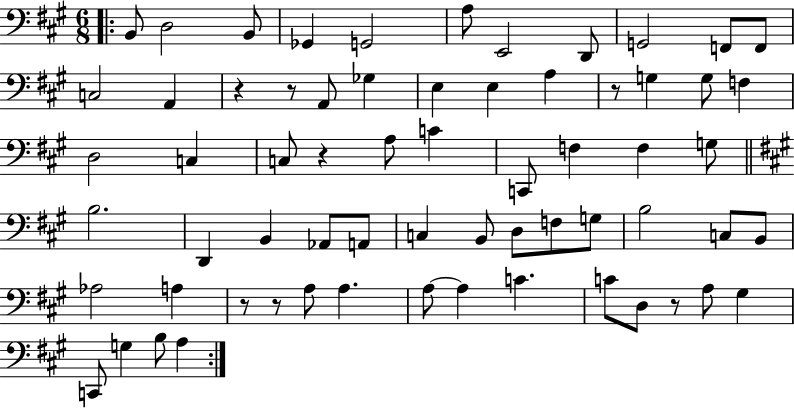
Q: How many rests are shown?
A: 7